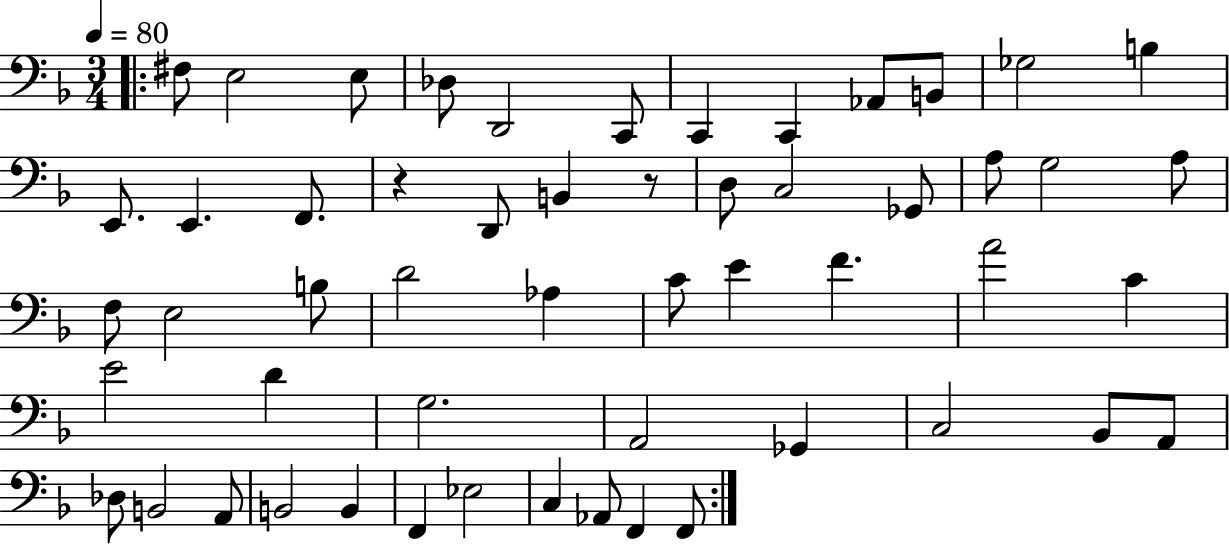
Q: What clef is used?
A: bass